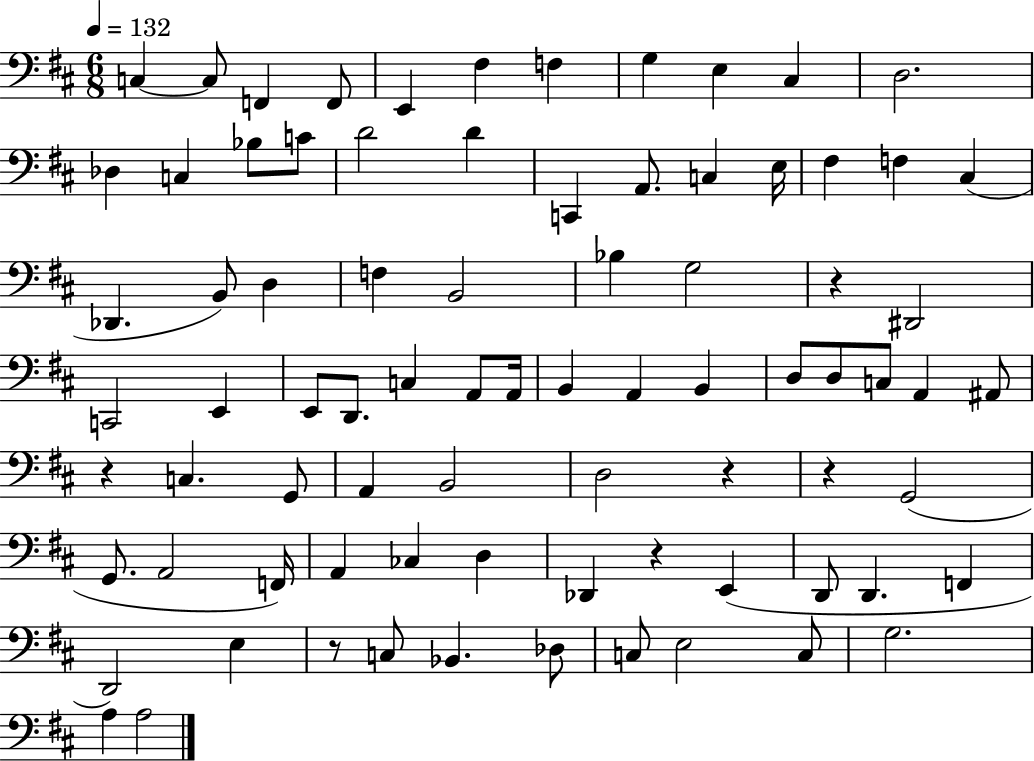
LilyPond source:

{
  \clef bass
  \numericTimeSignature
  \time 6/8
  \key d \major
  \tempo 4 = 132
  c4~ c8 f,4 f,8 | e,4 fis4 f4 | g4 e4 cis4 | d2. | \break des4 c4 bes8 c'8 | d'2 d'4 | c,4 a,8. c4 e16 | fis4 f4 cis4( | \break des,4. b,8) d4 | f4 b,2 | bes4 g2 | r4 dis,2 | \break c,2 e,4 | e,8 d,8. c4 a,8 a,16 | b,4 a,4 b,4 | d8 d8 c8 a,4 ais,8 | \break r4 c4. g,8 | a,4 b,2 | d2 r4 | r4 g,2( | \break g,8. a,2 f,16) | a,4 ces4 d4 | des,4 r4 e,4( | d,8 d,4. f,4 | \break d,2) e4 | r8 c8 bes,4. des8 | c8 e2 c8 | g2. | \break a4 a2 | \bar "|."
}